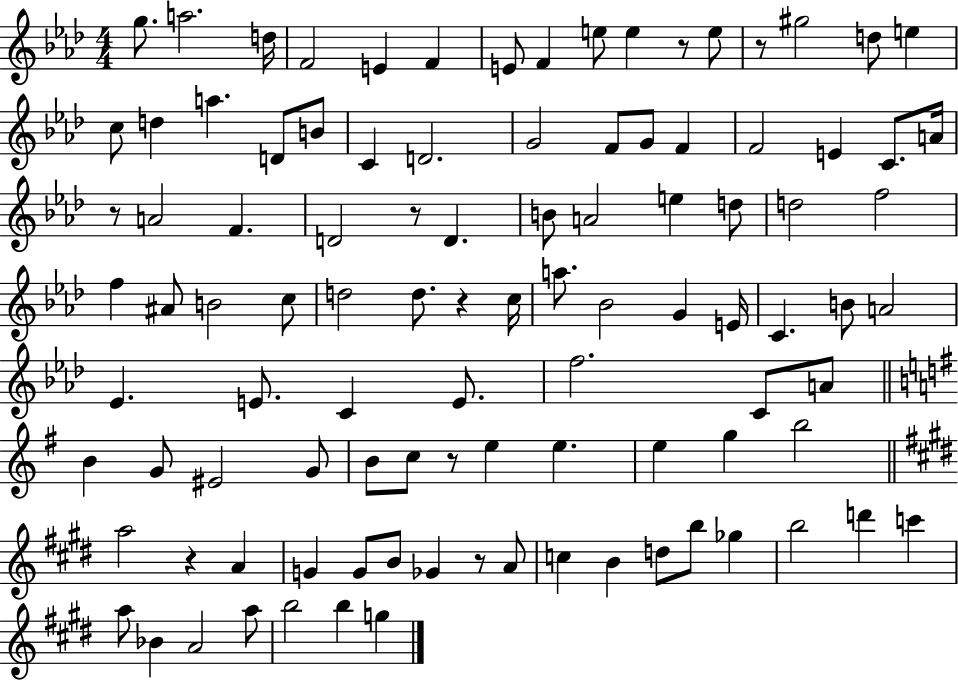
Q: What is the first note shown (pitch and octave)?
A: G5